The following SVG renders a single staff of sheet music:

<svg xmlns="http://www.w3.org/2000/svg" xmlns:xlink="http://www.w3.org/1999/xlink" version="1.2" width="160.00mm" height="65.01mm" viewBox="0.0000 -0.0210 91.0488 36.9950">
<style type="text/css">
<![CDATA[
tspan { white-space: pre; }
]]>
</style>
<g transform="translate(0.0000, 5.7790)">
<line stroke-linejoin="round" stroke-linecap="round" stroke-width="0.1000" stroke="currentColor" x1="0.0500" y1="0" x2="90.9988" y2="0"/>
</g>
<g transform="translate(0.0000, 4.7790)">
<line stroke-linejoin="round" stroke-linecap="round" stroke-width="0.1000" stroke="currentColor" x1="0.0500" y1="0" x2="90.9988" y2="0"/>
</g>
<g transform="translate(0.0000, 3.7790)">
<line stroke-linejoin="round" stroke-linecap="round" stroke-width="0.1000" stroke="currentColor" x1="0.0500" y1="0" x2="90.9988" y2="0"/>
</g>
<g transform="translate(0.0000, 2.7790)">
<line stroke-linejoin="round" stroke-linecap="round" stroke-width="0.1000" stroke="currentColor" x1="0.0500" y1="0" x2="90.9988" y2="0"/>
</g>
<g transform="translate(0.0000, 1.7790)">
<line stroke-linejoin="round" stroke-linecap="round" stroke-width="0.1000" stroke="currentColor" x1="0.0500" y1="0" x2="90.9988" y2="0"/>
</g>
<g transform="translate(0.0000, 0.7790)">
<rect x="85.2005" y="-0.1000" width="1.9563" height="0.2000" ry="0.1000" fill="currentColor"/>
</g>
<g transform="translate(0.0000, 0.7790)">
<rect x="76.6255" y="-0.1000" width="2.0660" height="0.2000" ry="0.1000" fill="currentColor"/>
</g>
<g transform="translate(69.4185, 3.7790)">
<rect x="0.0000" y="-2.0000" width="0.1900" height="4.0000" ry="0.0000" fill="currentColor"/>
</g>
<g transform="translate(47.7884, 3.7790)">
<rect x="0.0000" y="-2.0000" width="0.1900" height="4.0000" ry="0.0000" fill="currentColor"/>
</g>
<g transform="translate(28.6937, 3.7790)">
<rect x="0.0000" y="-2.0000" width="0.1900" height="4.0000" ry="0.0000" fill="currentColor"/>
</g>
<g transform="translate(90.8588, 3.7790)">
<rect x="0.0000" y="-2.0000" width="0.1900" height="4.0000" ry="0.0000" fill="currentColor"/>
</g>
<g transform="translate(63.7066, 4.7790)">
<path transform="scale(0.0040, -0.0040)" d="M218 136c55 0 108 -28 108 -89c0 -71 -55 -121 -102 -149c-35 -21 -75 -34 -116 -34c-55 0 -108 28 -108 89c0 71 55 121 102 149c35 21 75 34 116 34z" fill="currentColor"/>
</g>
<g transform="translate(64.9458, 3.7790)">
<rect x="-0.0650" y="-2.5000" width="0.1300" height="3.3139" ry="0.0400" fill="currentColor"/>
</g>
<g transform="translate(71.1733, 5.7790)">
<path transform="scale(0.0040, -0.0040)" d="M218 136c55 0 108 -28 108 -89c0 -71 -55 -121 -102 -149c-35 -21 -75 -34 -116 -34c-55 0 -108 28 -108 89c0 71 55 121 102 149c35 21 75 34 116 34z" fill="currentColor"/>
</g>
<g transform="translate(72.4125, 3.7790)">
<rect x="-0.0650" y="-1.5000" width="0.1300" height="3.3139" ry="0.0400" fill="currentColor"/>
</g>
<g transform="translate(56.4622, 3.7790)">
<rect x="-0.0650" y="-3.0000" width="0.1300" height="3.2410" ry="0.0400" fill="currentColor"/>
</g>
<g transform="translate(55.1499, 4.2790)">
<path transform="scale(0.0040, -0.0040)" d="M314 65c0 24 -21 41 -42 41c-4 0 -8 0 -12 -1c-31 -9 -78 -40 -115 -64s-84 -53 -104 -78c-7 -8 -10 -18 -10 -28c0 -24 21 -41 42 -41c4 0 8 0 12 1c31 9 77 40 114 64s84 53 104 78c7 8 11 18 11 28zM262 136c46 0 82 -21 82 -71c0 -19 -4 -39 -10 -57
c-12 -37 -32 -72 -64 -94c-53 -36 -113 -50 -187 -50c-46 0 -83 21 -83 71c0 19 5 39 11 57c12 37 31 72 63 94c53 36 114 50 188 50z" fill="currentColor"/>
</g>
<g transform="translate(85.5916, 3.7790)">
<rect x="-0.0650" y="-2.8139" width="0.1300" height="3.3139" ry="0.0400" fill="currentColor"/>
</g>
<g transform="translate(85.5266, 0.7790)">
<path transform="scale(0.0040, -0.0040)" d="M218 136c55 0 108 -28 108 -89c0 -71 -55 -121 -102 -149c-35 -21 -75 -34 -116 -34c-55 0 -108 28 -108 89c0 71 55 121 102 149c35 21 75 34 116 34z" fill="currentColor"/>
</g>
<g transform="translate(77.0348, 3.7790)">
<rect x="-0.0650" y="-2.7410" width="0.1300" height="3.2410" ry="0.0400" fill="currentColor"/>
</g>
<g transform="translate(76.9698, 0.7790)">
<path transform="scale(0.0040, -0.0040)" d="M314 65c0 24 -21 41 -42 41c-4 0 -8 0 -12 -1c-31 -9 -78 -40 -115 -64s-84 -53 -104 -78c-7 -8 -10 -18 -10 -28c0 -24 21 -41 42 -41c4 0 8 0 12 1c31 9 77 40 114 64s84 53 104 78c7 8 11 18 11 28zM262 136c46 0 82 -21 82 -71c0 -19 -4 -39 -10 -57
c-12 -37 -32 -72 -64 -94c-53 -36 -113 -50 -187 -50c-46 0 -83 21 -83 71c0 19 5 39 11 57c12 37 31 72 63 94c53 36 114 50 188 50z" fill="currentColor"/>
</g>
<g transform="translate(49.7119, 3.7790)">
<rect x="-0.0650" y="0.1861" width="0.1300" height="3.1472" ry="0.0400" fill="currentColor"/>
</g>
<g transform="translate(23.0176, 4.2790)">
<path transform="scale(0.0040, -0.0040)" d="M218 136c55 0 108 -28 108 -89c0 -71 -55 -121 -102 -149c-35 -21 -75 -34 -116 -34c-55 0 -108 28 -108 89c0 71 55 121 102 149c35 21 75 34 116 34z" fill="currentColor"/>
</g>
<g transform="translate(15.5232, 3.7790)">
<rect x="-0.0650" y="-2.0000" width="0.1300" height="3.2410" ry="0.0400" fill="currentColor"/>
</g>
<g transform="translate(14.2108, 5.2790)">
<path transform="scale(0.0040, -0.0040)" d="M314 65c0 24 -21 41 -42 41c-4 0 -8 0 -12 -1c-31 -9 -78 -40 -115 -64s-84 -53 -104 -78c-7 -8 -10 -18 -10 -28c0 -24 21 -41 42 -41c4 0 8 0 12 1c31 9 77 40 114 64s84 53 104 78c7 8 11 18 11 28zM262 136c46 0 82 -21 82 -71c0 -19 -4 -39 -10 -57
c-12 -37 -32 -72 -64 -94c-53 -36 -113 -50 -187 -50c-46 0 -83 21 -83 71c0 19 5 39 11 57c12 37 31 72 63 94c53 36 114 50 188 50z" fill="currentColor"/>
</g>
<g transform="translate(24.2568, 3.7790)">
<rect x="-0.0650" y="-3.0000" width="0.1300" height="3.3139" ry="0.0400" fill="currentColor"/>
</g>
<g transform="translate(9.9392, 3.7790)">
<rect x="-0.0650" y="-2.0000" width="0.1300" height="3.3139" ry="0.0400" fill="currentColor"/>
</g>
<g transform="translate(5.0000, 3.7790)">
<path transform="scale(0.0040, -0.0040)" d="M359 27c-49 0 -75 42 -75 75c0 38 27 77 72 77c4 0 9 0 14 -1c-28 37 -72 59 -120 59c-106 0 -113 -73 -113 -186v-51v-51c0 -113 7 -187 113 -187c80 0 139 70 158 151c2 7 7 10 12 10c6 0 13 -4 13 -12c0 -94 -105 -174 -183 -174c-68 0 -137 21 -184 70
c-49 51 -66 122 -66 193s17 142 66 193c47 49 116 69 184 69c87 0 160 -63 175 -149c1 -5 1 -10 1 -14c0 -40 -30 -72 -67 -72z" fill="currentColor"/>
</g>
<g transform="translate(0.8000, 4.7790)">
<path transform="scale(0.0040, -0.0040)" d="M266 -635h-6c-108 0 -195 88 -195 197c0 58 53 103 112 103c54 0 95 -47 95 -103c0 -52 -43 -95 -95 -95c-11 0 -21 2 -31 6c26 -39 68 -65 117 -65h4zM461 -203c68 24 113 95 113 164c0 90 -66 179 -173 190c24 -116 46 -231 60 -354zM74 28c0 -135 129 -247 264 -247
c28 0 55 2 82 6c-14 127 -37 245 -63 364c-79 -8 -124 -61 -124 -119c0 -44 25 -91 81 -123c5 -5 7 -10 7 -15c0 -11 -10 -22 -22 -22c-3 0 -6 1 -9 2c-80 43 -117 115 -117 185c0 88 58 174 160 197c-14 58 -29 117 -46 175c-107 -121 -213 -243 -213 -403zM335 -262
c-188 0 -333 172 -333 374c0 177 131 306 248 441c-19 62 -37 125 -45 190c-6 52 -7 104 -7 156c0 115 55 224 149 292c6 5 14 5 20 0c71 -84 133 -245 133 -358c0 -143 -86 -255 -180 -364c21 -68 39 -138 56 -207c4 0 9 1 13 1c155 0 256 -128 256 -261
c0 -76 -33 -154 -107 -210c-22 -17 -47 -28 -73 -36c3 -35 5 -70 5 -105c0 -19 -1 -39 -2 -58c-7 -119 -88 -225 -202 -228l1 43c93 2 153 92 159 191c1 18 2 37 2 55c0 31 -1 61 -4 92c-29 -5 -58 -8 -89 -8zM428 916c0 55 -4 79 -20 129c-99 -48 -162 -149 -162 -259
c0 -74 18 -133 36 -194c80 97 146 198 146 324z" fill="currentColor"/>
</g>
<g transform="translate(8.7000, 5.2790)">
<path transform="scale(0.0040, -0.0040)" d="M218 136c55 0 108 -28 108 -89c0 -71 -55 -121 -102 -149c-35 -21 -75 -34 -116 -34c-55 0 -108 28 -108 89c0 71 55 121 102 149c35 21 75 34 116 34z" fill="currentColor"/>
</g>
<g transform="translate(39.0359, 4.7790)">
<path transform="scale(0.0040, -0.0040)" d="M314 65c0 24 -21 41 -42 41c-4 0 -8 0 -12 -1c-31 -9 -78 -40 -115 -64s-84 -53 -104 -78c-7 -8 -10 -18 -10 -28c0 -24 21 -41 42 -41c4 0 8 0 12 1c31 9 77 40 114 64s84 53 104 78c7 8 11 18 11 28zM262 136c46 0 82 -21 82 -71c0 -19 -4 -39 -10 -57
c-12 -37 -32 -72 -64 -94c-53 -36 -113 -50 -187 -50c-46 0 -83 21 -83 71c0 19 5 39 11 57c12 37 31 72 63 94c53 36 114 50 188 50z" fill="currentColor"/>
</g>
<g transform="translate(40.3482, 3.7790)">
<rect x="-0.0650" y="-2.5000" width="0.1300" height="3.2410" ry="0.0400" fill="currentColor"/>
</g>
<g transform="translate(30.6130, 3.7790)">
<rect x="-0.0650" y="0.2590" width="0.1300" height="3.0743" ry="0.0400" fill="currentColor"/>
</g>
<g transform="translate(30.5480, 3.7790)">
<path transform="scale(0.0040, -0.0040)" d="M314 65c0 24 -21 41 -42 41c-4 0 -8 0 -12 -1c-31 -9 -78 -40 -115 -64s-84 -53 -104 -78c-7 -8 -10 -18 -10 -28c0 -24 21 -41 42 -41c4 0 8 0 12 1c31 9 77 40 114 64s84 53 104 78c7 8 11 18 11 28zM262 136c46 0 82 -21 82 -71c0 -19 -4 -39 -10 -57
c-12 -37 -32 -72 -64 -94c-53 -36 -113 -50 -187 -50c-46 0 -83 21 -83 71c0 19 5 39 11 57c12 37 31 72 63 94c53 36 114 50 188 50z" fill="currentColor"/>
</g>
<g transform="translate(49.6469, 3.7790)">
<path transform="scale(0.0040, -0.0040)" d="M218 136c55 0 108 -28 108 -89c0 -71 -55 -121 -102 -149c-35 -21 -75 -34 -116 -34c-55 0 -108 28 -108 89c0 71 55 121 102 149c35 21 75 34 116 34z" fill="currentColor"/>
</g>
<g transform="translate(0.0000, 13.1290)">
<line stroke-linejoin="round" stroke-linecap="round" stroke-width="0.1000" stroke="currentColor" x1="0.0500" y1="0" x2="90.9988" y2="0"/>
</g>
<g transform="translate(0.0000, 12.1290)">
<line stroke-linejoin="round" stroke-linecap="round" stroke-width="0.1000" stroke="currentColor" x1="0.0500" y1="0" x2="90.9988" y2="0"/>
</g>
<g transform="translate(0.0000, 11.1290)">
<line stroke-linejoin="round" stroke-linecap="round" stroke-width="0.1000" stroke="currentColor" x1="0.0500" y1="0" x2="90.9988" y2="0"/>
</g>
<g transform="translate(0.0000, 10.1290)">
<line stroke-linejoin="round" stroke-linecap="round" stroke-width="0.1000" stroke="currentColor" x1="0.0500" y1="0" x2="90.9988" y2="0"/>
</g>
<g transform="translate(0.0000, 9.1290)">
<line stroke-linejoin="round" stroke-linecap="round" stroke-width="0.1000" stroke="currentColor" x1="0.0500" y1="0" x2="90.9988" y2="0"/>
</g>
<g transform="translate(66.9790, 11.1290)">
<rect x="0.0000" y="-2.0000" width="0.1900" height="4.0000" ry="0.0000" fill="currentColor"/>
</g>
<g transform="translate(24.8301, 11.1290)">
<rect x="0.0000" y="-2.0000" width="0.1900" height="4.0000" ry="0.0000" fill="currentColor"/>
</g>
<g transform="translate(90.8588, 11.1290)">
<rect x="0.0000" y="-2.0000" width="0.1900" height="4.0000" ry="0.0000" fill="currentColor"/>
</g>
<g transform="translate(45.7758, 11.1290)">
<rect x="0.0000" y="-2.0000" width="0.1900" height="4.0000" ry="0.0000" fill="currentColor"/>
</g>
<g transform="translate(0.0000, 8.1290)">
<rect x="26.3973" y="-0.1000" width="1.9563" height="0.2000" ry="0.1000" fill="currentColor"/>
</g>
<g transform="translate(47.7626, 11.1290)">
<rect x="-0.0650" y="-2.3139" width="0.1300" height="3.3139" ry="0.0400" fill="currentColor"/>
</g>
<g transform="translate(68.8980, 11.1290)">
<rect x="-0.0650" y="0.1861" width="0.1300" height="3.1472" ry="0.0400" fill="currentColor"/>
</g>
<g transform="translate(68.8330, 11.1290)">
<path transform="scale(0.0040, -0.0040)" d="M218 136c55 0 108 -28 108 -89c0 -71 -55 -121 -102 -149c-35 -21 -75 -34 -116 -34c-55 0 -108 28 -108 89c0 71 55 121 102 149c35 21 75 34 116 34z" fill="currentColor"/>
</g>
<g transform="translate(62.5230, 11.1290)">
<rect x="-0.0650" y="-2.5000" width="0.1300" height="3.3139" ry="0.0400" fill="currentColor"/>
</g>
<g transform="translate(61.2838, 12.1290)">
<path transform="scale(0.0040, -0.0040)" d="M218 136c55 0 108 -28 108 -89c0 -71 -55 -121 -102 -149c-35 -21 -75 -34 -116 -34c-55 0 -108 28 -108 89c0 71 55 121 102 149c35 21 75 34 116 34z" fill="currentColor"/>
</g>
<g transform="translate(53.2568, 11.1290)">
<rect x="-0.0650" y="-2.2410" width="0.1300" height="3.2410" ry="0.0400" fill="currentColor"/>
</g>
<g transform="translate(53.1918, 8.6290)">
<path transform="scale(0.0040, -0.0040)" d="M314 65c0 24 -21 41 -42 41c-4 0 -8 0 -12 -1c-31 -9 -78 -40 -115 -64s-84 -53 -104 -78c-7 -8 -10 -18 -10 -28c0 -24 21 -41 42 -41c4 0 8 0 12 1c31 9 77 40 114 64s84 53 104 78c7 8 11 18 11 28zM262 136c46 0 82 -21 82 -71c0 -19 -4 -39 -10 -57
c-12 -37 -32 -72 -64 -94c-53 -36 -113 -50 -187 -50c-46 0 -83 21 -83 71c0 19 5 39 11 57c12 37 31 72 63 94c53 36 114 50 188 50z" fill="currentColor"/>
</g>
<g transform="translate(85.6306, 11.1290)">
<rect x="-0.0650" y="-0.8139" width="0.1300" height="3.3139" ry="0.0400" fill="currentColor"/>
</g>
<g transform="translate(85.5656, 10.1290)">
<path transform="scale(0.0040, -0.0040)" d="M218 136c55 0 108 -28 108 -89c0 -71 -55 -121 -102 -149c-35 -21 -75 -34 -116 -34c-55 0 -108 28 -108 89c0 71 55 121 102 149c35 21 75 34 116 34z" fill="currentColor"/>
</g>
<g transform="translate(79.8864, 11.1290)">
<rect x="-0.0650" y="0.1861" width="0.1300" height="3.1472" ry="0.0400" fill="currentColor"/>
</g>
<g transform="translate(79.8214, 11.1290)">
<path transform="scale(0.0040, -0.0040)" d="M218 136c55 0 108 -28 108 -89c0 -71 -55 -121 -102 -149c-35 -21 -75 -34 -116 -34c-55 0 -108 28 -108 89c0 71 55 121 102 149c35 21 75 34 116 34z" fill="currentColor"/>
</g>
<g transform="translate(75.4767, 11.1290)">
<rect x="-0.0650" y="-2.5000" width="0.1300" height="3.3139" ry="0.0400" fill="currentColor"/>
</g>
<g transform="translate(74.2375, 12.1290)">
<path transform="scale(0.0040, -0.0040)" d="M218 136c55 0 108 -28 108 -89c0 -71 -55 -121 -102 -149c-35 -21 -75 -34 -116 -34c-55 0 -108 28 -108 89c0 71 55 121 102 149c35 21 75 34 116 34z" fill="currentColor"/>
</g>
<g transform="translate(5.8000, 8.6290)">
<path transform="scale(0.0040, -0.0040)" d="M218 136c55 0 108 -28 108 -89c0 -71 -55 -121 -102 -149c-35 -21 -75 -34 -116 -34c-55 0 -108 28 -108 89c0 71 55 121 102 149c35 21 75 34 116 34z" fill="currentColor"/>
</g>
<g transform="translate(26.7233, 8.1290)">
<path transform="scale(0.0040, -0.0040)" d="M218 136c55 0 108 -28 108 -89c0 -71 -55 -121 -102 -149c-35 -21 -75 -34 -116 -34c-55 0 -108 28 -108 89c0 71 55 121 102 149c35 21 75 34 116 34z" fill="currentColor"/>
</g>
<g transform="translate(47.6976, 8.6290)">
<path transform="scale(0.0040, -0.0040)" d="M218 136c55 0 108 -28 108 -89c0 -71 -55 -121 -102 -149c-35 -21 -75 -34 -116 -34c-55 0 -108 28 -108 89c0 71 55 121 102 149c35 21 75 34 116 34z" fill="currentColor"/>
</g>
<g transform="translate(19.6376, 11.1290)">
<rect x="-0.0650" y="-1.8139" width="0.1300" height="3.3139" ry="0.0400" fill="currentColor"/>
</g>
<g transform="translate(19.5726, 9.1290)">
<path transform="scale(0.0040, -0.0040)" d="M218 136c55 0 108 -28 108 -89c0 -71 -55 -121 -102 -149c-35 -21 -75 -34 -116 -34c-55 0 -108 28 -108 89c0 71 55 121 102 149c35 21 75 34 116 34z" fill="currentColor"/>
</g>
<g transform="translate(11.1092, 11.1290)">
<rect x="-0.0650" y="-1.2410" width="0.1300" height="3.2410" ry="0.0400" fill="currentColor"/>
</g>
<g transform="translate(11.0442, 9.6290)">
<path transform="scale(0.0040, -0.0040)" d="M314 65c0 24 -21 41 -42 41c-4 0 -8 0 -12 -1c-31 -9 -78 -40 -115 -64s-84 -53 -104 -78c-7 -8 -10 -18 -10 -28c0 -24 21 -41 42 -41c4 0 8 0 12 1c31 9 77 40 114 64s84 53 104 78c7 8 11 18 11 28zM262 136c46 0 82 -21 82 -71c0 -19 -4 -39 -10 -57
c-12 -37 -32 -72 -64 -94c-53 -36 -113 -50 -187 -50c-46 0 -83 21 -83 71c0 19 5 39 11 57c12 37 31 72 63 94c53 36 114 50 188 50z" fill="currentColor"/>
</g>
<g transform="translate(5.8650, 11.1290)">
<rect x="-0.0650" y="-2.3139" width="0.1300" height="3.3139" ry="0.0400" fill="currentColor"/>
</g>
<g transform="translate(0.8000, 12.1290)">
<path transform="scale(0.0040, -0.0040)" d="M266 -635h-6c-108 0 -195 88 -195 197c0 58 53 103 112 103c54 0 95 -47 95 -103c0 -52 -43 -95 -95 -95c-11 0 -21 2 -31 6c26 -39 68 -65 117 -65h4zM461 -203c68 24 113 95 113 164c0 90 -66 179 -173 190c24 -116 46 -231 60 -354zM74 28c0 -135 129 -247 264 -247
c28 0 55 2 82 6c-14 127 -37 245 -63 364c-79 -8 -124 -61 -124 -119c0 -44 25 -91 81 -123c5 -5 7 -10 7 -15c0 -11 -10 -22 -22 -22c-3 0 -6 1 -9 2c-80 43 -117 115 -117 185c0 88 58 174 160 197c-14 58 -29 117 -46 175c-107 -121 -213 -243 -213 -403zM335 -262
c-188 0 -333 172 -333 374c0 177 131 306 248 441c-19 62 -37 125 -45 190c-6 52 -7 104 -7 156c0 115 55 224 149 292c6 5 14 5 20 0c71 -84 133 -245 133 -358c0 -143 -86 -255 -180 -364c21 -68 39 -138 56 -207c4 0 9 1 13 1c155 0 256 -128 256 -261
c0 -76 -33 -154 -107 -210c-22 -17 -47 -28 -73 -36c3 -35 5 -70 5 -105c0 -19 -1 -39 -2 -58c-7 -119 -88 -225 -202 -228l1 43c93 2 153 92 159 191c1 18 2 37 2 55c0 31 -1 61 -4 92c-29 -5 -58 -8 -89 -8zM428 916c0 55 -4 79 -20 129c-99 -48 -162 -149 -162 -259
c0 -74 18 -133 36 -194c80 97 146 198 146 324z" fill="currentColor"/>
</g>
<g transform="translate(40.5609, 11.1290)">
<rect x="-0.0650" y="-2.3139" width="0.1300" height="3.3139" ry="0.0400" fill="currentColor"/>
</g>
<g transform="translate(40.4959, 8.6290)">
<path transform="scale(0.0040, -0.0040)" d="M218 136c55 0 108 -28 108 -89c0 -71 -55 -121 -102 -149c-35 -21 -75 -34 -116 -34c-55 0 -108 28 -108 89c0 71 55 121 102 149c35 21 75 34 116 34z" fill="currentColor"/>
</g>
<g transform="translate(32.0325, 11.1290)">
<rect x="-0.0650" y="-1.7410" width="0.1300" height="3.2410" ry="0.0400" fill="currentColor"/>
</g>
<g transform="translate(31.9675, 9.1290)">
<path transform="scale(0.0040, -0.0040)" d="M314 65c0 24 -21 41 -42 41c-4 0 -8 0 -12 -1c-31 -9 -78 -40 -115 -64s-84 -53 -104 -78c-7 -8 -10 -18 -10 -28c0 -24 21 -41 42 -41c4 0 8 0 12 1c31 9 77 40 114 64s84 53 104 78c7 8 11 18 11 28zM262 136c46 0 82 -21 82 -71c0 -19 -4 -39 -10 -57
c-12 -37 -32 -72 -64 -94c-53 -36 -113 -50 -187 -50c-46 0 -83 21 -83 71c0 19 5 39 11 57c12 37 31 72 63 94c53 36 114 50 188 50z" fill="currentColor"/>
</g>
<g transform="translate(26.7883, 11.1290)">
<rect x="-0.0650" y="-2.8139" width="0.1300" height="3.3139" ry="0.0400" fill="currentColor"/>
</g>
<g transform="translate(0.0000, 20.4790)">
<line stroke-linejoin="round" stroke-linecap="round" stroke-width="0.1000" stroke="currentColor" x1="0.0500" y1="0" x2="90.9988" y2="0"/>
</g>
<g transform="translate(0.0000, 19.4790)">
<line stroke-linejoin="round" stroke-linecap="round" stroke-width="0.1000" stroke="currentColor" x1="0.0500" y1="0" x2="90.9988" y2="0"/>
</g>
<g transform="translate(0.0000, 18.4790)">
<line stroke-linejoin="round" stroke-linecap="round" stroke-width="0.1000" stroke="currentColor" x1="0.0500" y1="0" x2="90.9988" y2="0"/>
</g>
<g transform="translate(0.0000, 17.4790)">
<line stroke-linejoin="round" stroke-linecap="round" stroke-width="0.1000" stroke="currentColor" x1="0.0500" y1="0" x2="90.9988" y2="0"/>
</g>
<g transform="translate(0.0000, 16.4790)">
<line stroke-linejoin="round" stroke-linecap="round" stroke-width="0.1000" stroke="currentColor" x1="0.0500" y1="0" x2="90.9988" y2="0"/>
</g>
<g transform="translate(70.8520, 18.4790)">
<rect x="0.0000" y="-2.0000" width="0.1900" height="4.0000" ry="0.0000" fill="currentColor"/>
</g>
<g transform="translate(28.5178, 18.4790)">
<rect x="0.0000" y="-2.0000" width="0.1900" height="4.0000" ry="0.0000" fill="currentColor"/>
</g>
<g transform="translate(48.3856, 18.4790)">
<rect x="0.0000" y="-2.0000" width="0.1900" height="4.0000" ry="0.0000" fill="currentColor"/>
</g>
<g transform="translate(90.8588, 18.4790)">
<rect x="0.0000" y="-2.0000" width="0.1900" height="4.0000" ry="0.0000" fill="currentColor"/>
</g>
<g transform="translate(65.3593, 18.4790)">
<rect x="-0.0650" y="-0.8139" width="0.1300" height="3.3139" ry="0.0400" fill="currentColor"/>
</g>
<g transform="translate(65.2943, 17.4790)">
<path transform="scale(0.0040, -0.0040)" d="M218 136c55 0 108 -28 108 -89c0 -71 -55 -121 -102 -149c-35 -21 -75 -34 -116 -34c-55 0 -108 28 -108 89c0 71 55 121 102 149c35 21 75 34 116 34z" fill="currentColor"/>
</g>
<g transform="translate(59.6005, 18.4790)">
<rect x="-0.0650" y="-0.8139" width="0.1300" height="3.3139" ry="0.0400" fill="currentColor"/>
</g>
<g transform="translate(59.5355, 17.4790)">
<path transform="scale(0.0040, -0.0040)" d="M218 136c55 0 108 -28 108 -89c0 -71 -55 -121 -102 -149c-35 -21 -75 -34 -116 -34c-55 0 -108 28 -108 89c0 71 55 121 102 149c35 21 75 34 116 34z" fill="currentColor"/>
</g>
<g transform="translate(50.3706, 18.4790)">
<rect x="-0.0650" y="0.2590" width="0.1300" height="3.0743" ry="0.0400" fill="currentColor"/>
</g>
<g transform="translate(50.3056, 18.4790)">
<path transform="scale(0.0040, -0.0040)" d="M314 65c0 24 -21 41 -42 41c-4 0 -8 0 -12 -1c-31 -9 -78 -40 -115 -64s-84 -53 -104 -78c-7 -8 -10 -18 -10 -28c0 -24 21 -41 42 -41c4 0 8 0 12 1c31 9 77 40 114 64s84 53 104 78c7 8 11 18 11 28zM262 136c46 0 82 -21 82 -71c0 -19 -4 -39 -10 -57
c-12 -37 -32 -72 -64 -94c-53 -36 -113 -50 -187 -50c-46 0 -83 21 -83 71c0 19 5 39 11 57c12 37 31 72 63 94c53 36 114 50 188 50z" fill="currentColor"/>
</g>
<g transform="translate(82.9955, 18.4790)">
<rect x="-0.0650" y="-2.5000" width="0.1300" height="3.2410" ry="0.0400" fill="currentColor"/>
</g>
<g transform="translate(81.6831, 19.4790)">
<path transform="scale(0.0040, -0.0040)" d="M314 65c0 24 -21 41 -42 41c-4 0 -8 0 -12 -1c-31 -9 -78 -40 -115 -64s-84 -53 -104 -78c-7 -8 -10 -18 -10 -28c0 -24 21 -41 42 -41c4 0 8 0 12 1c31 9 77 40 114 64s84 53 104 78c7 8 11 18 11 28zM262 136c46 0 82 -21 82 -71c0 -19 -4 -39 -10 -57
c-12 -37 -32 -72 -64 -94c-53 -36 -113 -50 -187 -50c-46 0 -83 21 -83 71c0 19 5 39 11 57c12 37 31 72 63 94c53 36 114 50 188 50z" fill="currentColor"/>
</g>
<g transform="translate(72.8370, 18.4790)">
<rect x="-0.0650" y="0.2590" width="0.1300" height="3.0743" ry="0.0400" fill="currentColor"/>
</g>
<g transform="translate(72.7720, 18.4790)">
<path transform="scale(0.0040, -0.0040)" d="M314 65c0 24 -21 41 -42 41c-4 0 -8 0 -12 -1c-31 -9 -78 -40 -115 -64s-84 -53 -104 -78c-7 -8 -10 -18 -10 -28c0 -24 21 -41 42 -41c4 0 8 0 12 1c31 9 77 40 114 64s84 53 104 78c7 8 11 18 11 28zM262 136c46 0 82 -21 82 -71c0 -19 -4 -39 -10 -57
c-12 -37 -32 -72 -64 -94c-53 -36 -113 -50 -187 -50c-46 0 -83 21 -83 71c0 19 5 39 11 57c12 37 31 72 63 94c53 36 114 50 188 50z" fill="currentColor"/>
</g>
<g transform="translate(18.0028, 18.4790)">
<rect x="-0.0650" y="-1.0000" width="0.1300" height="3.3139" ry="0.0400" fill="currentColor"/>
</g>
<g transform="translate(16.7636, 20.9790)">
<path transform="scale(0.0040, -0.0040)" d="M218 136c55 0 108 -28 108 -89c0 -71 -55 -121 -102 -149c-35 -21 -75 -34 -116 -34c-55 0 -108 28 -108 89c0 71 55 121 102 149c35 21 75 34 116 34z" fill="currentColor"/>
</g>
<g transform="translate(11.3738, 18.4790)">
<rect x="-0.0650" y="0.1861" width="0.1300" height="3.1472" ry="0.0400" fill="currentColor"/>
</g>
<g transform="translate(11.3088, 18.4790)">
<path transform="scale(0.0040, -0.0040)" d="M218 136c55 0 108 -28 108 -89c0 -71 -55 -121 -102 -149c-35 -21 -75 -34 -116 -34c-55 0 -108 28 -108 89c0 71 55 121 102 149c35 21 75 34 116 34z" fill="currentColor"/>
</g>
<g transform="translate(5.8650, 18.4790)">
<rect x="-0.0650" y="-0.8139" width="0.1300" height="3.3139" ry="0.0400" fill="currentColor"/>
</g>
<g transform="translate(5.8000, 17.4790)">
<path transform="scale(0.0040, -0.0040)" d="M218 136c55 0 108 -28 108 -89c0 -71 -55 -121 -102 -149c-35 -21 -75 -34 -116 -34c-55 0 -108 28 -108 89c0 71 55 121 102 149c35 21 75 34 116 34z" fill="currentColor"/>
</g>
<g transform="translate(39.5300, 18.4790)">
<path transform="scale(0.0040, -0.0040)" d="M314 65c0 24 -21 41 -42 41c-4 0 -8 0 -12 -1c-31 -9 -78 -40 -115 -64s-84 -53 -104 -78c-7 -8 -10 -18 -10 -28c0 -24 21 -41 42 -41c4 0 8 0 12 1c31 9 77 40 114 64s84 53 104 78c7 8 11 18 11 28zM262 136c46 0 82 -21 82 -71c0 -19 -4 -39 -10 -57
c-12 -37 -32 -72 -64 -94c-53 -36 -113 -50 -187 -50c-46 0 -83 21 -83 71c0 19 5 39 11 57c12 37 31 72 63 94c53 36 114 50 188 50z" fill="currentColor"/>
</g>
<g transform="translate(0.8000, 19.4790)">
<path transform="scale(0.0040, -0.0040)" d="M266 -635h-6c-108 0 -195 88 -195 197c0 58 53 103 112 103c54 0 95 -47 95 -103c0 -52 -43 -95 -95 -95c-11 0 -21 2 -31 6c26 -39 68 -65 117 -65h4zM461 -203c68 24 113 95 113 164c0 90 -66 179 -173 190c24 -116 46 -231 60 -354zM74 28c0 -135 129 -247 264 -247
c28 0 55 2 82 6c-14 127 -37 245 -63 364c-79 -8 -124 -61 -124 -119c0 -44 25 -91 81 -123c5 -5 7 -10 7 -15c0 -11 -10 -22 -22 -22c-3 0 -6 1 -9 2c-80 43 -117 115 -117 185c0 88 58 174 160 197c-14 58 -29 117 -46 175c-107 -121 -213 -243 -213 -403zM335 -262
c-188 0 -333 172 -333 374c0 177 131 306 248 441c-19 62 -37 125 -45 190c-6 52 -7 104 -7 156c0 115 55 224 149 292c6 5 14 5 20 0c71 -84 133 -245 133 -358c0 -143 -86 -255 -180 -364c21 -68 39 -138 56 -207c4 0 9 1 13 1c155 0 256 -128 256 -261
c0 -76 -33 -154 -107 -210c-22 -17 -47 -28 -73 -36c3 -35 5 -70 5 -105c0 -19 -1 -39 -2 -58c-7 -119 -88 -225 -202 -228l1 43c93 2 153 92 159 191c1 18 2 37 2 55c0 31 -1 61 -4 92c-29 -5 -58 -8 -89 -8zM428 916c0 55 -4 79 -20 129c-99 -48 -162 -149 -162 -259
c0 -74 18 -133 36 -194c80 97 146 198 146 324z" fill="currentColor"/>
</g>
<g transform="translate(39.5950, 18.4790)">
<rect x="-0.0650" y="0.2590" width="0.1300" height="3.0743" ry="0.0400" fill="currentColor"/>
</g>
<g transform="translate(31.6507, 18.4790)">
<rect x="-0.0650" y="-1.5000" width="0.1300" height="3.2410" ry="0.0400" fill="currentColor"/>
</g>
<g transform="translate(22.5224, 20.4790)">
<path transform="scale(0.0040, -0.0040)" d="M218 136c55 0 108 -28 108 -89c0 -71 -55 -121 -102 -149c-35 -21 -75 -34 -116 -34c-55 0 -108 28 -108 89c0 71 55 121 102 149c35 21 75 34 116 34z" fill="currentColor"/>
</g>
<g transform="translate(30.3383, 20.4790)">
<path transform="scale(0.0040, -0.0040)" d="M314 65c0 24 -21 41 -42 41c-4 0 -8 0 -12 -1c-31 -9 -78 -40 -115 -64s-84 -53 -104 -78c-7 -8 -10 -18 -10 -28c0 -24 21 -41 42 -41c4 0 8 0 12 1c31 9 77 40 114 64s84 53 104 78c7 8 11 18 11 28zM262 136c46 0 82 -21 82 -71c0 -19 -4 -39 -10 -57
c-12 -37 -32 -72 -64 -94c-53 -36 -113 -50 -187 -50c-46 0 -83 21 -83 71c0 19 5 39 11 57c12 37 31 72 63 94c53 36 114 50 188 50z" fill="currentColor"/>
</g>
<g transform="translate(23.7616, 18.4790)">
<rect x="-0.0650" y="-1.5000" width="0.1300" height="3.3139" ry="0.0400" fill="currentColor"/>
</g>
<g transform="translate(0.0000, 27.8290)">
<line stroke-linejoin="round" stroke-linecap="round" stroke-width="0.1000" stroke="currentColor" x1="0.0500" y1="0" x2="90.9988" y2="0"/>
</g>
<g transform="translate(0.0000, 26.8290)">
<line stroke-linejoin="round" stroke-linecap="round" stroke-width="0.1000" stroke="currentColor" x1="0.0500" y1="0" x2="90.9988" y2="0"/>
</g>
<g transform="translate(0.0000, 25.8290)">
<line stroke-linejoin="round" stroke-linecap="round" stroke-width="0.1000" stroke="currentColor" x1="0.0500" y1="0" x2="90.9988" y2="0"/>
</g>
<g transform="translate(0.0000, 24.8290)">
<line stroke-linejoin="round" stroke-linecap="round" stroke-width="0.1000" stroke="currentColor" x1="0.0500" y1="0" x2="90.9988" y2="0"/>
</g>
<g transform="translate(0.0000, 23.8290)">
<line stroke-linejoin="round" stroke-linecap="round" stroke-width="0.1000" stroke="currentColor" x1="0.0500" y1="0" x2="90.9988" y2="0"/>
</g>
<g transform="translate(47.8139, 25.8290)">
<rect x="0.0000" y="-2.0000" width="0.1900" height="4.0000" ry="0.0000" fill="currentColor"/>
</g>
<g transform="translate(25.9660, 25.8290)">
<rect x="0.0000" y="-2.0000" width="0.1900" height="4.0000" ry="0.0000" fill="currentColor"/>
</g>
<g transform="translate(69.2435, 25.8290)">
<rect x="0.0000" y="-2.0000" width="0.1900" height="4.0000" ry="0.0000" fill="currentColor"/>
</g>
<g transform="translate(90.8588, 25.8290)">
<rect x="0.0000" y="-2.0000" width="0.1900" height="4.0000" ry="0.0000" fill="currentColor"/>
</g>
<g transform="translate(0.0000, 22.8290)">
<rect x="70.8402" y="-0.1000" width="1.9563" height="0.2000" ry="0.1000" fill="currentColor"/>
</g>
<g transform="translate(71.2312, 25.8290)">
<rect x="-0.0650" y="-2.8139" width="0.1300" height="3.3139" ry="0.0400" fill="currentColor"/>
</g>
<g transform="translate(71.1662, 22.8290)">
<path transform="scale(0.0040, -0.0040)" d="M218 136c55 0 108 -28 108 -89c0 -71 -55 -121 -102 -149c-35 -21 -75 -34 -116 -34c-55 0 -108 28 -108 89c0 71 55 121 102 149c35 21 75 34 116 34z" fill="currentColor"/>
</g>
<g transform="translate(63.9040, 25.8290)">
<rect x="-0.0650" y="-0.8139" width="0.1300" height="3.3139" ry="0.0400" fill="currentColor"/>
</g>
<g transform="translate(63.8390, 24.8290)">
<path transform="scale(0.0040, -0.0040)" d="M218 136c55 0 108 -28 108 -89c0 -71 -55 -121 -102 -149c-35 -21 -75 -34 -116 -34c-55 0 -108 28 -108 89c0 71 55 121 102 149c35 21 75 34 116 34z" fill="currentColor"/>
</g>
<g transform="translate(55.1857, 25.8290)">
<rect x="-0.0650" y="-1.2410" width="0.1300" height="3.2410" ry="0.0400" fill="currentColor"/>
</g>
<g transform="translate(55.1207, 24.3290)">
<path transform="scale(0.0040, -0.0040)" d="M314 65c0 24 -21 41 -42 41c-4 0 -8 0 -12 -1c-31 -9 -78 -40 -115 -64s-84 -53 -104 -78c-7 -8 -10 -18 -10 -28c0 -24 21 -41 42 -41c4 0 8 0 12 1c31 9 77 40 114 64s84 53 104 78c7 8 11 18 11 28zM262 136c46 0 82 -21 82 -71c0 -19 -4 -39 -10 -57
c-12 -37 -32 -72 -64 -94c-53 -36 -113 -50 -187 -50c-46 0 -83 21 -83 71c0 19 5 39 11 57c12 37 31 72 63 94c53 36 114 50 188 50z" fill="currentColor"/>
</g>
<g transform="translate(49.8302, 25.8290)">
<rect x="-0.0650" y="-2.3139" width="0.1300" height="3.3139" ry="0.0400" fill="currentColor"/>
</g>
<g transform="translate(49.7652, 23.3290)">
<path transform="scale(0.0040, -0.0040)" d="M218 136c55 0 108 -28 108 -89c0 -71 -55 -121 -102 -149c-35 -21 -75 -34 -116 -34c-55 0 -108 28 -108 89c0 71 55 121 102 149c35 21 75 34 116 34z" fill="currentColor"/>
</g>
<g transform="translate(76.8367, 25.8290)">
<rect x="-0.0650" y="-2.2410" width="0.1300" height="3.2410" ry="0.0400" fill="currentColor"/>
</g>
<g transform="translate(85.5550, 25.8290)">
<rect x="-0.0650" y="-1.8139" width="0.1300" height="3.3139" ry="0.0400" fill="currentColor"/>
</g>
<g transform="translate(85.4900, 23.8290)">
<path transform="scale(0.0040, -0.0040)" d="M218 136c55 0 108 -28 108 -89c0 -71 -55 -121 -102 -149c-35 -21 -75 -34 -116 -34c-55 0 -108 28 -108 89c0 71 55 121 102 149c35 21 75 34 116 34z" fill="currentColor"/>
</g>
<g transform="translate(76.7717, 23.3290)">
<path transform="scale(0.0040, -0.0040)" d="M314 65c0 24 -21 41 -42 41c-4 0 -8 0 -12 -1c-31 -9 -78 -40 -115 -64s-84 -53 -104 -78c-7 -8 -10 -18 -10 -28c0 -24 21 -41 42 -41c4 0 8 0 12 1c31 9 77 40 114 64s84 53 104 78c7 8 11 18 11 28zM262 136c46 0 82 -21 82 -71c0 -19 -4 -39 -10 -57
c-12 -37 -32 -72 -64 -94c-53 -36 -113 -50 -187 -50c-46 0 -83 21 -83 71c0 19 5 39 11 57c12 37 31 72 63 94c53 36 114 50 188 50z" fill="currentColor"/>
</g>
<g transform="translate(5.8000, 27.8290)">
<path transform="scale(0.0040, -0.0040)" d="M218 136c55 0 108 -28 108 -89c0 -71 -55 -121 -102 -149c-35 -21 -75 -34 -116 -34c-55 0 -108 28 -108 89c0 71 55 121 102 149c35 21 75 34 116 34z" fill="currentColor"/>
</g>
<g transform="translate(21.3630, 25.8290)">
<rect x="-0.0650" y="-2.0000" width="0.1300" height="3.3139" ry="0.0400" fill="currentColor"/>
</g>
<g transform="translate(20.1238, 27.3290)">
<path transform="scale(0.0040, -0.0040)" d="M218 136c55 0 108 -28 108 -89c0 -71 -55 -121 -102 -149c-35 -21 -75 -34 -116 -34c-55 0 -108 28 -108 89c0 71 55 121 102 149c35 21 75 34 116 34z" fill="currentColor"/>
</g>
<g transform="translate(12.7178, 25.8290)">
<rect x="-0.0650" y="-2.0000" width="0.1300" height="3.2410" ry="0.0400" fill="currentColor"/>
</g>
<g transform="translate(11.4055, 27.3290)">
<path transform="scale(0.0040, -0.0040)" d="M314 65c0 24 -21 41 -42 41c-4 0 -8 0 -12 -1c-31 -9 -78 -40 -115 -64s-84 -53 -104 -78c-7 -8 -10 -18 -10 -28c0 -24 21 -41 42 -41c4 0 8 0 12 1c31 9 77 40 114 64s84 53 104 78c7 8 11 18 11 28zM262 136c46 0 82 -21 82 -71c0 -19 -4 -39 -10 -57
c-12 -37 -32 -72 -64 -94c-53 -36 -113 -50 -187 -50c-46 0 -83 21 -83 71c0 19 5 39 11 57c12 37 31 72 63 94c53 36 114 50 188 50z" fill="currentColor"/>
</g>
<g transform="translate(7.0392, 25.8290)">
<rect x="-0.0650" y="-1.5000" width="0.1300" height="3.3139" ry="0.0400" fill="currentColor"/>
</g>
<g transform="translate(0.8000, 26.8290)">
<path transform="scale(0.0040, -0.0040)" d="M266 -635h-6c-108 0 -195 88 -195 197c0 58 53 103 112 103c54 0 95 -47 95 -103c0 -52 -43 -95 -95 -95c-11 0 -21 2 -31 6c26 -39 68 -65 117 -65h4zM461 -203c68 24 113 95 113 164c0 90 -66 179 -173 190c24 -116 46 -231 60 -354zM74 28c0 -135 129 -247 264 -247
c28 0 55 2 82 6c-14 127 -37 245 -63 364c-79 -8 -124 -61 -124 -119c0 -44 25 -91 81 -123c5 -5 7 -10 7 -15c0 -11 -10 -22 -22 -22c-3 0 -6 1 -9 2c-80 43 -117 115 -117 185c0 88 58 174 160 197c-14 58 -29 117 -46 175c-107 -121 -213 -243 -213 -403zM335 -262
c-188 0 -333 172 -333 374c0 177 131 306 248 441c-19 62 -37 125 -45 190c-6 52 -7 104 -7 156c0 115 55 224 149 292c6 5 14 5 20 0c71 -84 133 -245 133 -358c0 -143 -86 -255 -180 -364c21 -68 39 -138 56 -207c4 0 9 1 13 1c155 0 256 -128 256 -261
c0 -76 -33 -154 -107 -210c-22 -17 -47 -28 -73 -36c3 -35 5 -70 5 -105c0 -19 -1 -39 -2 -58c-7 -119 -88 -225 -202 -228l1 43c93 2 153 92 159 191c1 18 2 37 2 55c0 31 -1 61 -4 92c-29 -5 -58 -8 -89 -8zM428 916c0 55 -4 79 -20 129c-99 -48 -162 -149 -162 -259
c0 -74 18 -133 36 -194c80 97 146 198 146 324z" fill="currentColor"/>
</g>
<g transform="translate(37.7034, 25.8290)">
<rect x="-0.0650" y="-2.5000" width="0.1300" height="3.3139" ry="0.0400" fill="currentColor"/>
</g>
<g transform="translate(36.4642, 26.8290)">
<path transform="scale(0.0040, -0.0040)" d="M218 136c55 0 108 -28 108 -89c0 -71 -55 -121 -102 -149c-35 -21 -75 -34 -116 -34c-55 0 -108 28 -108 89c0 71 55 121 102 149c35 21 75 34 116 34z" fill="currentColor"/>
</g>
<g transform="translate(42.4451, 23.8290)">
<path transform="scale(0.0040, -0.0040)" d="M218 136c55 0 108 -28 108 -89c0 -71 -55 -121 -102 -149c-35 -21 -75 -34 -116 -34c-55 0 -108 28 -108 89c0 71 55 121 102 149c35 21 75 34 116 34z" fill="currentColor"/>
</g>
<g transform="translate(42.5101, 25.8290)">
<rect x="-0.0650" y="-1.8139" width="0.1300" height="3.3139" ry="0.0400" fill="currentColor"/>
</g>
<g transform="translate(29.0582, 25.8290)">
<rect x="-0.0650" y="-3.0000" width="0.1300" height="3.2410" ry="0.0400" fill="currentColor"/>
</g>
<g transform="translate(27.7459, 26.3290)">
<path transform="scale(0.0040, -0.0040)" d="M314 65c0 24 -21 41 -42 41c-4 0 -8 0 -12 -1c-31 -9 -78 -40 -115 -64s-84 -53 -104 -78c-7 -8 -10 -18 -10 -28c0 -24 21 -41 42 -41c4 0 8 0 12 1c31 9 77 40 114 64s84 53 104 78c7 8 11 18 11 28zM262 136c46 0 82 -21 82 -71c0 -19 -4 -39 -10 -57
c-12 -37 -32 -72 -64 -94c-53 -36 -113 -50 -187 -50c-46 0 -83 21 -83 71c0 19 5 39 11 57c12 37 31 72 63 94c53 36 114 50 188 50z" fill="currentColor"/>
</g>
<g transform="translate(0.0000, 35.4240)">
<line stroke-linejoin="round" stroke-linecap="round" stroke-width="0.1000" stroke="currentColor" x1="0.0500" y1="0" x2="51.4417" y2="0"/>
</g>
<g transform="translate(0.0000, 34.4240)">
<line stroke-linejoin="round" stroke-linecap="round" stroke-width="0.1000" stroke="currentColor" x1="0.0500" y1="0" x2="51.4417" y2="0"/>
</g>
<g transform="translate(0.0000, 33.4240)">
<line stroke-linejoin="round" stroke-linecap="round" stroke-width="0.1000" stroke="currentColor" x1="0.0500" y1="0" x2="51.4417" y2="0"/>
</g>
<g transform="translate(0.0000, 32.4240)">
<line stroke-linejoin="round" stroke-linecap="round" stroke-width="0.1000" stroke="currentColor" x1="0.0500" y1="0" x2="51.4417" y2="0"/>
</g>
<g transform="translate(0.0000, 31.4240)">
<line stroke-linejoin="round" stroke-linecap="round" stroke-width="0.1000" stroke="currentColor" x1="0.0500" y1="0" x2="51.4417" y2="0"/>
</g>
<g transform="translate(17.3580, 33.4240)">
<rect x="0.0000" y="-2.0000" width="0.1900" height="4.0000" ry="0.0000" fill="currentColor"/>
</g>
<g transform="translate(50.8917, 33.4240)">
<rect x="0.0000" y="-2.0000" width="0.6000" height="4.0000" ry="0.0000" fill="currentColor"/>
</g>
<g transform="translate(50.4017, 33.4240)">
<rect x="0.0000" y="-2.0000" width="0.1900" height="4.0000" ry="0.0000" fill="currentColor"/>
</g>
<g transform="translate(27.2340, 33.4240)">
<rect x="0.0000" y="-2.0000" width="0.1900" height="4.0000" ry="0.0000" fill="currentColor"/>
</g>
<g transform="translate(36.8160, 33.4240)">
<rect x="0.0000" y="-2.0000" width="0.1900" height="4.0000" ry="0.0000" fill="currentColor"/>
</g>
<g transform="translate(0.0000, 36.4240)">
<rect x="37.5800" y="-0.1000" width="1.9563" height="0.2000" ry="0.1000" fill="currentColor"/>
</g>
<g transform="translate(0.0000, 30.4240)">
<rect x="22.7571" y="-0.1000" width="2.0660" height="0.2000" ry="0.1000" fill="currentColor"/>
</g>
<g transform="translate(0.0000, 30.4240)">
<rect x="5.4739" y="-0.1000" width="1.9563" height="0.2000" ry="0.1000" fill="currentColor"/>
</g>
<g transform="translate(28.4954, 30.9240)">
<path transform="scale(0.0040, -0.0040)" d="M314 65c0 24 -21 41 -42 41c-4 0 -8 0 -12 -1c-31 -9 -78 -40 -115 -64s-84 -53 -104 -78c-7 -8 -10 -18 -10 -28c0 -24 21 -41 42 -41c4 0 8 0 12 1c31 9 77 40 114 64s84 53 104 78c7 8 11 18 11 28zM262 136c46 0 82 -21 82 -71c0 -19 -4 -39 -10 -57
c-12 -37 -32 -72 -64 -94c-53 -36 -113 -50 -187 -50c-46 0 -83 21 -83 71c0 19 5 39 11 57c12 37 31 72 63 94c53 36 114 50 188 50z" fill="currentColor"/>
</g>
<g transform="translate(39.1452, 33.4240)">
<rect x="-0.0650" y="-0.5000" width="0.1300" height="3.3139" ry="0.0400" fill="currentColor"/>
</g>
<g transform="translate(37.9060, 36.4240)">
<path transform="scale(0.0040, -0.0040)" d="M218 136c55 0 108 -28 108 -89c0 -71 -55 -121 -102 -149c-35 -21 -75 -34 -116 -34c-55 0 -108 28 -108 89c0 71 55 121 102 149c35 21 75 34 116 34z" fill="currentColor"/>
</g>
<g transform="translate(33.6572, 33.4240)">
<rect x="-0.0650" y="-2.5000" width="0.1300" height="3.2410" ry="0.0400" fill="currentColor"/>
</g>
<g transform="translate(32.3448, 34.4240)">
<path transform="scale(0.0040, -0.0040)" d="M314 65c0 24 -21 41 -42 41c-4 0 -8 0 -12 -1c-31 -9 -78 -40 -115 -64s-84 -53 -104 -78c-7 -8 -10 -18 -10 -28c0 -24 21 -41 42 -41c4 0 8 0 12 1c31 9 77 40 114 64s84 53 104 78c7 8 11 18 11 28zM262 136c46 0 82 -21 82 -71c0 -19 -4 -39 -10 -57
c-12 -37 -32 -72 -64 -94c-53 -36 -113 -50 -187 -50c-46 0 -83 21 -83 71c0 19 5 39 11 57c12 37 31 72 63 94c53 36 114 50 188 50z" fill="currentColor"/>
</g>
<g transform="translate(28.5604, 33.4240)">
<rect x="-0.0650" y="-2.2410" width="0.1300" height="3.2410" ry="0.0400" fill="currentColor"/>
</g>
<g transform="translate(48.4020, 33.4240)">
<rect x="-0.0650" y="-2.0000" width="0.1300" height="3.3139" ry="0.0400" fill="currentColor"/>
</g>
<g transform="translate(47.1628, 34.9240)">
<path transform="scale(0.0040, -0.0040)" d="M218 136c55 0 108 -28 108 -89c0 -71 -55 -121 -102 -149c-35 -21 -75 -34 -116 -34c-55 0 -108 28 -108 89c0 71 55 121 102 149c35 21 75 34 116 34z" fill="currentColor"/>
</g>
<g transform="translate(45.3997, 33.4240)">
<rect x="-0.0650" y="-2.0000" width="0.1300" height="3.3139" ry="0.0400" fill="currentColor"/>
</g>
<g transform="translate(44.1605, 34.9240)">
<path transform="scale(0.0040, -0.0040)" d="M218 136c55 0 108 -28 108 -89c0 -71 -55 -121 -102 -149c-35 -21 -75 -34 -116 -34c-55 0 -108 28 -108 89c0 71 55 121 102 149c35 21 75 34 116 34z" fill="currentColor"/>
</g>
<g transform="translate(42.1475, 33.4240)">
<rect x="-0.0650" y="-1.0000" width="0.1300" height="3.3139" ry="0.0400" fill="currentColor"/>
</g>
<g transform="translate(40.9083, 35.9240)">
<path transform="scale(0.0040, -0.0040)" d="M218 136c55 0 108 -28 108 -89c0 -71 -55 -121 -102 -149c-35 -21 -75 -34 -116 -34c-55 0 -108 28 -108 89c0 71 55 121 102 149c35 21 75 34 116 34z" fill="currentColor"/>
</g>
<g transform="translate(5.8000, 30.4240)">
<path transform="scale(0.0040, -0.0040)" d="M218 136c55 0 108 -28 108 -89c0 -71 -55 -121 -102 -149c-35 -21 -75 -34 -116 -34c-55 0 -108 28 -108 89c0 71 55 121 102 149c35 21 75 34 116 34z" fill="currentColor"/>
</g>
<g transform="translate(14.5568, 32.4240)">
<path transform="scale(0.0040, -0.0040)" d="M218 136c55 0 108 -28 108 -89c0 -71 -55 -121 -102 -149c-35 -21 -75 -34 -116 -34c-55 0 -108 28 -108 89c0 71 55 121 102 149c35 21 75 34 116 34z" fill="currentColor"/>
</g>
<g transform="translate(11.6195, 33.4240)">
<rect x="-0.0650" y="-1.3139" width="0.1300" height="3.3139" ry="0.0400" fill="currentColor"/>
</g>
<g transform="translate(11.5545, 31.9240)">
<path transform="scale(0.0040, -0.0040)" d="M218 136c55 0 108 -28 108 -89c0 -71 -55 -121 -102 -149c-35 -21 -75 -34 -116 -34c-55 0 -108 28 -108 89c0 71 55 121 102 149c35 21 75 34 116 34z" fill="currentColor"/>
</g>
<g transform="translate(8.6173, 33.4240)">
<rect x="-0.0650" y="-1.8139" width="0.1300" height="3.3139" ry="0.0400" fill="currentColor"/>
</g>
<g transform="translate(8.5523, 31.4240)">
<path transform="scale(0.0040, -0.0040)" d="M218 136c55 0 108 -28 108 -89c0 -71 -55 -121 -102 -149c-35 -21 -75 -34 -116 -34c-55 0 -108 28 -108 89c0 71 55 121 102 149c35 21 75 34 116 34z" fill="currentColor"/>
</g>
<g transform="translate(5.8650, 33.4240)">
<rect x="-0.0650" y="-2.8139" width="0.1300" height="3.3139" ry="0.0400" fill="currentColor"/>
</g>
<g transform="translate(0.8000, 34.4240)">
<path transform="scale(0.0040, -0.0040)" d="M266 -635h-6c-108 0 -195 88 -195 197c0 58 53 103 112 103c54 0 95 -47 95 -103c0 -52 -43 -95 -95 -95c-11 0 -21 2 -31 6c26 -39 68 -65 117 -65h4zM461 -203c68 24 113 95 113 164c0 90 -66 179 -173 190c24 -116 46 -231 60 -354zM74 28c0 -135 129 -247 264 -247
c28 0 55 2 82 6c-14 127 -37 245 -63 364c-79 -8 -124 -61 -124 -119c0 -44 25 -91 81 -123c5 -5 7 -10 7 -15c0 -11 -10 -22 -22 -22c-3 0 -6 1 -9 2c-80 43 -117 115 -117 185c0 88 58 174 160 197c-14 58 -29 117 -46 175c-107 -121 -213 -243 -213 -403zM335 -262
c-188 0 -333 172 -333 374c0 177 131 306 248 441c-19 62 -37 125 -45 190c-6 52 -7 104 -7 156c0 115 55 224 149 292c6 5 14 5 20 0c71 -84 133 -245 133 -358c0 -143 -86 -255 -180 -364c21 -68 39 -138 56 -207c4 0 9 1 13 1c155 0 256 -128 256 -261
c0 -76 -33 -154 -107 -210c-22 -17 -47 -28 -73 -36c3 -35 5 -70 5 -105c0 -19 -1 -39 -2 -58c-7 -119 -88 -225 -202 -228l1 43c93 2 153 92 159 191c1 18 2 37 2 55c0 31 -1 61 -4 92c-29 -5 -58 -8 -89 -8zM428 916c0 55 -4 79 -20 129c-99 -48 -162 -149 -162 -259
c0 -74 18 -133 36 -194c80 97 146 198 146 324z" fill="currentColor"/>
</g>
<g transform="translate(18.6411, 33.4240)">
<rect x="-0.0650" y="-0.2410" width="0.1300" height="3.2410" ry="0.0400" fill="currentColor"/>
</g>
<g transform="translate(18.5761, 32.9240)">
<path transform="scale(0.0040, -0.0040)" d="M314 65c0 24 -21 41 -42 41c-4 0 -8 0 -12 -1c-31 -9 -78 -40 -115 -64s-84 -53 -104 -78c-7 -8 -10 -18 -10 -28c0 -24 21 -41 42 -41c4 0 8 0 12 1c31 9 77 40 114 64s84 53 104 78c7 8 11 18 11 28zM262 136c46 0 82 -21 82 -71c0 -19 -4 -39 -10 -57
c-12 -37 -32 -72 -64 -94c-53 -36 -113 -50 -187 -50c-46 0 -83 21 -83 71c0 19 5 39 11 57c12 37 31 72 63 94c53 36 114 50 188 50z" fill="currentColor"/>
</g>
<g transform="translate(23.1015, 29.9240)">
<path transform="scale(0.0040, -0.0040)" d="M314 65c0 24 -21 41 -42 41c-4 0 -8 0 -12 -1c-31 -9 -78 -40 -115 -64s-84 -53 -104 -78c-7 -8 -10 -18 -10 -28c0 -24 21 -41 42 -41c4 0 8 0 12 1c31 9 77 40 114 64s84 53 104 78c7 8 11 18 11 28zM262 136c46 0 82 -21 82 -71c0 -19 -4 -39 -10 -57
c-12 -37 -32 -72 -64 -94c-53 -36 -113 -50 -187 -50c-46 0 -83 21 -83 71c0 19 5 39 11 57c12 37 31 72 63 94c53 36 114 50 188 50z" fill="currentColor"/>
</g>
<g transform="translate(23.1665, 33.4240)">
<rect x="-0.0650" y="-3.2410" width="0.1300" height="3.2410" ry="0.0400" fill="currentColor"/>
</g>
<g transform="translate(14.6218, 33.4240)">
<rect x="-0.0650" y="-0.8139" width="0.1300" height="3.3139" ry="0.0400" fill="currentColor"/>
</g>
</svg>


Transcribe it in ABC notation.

X:1
T:
M:C
L:1/8
K:C
F2 F4 A2 | B4 G4 | B2 A4 G2 | E2 a4 a2 |
g2 e4 f2 | a2 f4 g2 | g2 g4 G2 | B2 G2 B2 d2 |
d2 B2 D2 E2 | E4 B4 | B4 d2 d2 | B4 G4 |
E2 F4 F2 | A4 G2 f2 | g2 e4 d2 | a2 g4 f2 |
a2 f2 e2 d2 | c4 b4 | g4 G4 | C2 D2 F2 F2 |]